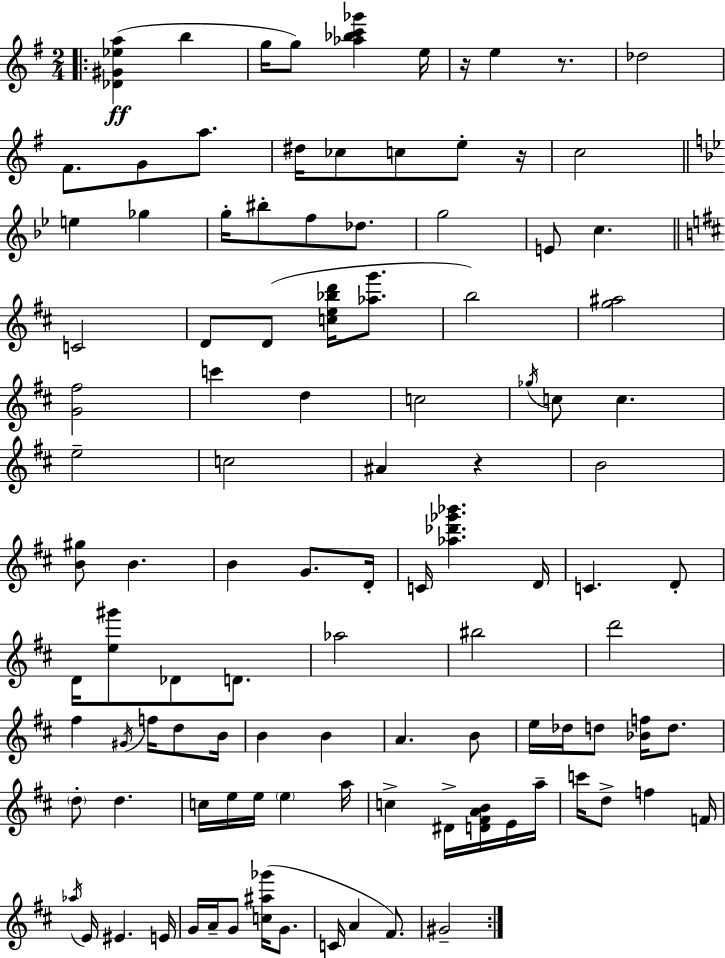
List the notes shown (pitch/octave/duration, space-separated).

[Db4,G#4,Eb5,A5]/q B5/q G5/s G5/e [Ab5,Bb5,C6,Gb6]/q E5/s R/s E5/q R/e. Db5/h F#4/e. G4/e A5/e. D#5/s Cb5/e C5/e E5/e R/s C5/h E5/q Gb5/q G5/s B#5/e F5/e Db5/e. G5/h E4/e C5/q. C4/h D4/e D4/e [C5,E5,Bb5,D6]/s [Ab5,G6]/e. B5/h [G5,A#5]/h [G4,F#5]/h C6/q D5/q C5/h {Gb5/s} C5/e C5/q. E5/h C5/h A#4/q R/q B4/h [B4,G#5]/e B4/q. B4/q G4/e. D4/s C4/s [Ab5,Db6,Gb6,Bb6]/q. D4/s C4/q. D4/e D4/s [E5,G#6]/e Db4/e D4/e. Ab5/h B#5/h D6/h F#5/q {G#4/s} F5/s D5/e B4/s B4/q B4/q A4/q. B4/e E5/s Db5/s D5/e [Bb4,F5]/s D5/e. D5/e D5/q. C5/s E5/s E5/s E5/q A5/s C5/q D#4/s [D4,F#4,A4,B4]/s E4/s A5/s C6/s D5/e F5/q F4/s {Ab5/s} E4/s E#4/q. E4/s G4/s A4/s G4/e [C5,A#5,Gb6]/s G4/e. C4/s A4/q F#4/e. G#4/h